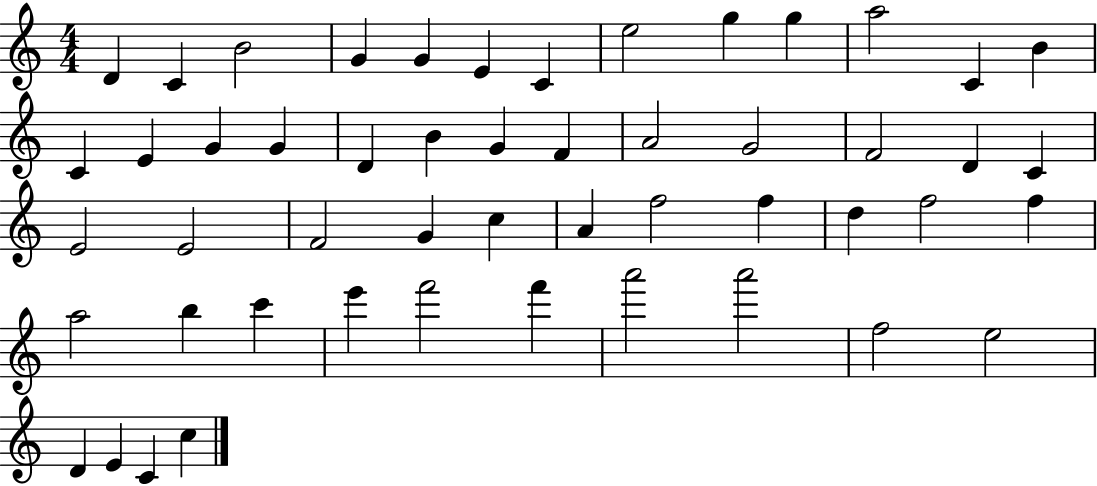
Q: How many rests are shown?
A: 0